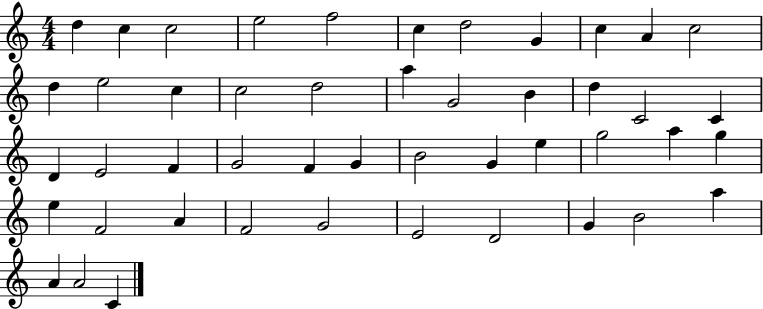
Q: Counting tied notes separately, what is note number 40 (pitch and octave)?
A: E4